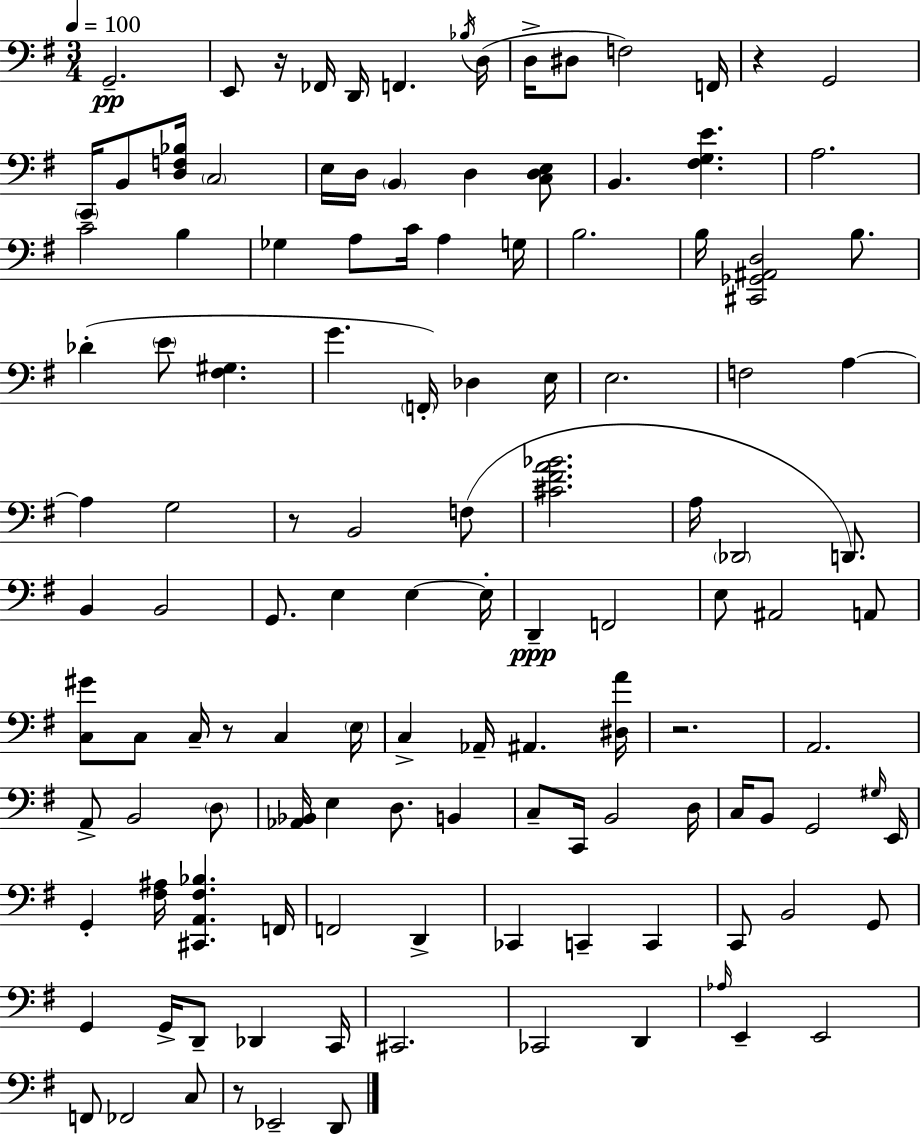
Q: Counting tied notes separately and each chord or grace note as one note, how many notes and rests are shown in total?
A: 124